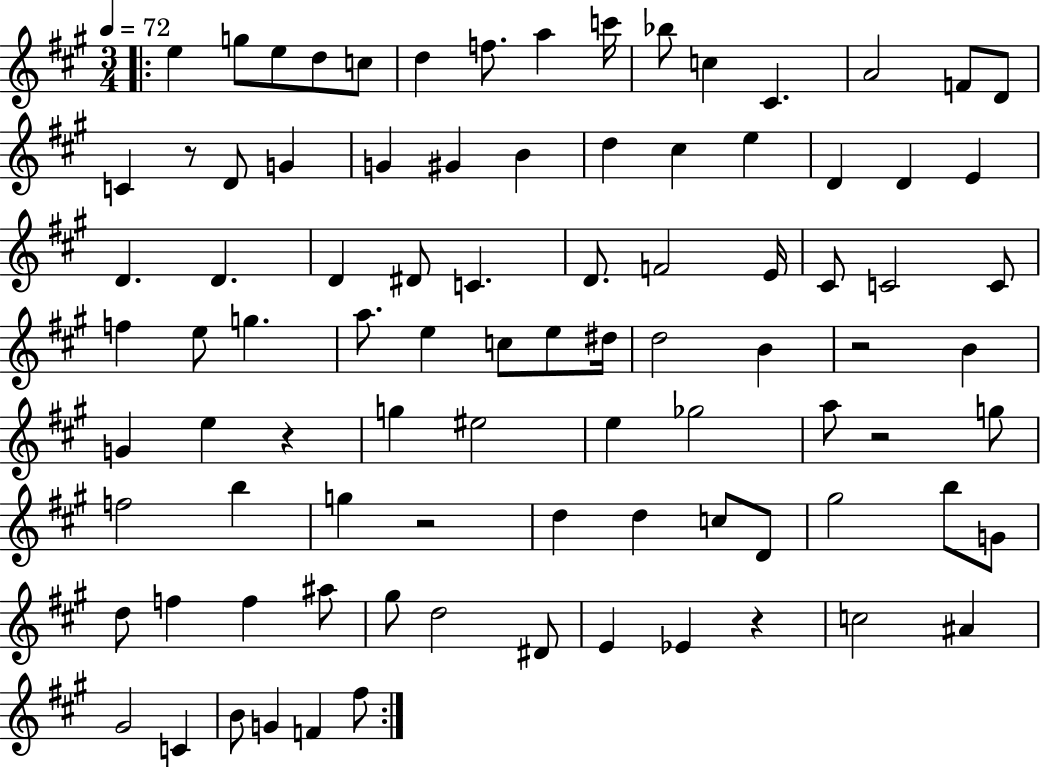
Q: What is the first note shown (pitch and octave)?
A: E5